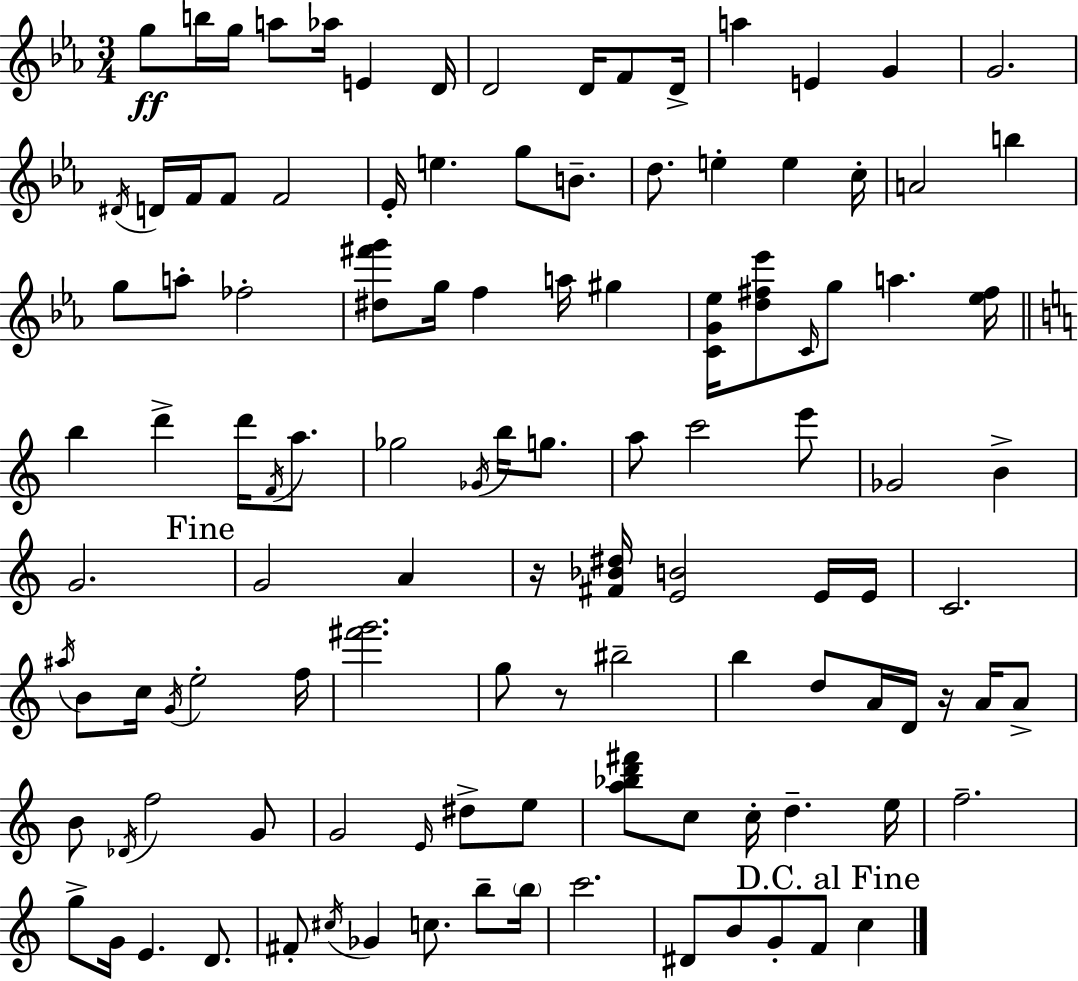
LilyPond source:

{
  \clef treble
  \numericTimeSignature
  \time 3/4
  \key c \minor
  g''8\ff b''16 g''16 a''8 aes''16 e'4 d'16 | d'2 d'16 f'8 d'16-> | a''4 e'4 g'4 | g'2. | \break \acciaccatura { dis'16 } d'16 f'16 f'8 f'2 | ees'16-. e''4. g''8 b'8.-- | d''8. e''4-. e''4 c''16-. | a'2 b''4 | \break g''8 a''8-. fes''2-. | <dis'' fis''' g'''>8 g''16 f''4 a''16 gis''4 | <c' g' ees''>16 <d'' fis'' ees'''>8 \grace { c'16 } g''8 a''4. <ees'' fis''>16 | \bar "||" \break \key c \major b''4 d'''4-> d'''16 \acciaccatura { f'16 } a''8. | ges''2 \acciaccatura { ges'16 } b''16 g''8. | a''8 c'''2 e'''8 | ges'2 b'4-> | \break g'2. | \once \override Score.RehearsalMark.break-visibility = #begin-of-line-invisible \once \override Score.RehearsalMark.self-alignment-X = #RIGHT \mark "Fine" g'2 a'4 | r16 <fis' bes' dis''>16 <e' b'>2 e'16 e'16 | c'2. | \break \acciaccatura { ais''16 } b'8 c''16 \acciaccatura { g'16 } e''2-. f''16 | <fis''' g'''>2. | g''8 r8 bis''2-- | b''4 d''8 a'16 d'16 r16 a'16 a'8-> | \break b'8 \acciaccatura { des'16 } f''2 g'8 | g'2 \grace { e'16 } dis''8-> e''8 | <a'' bes'' d''' fis'''>8 c''8 c''16-. d''4.-- e''16 | f''2.-- | \break g''8-> g'16 e'4. d'8. | fis'8-. \acciaccatura { cis''16 } ges'4 c''8. b''8-- \parenthesize b''16 | c'''2. | dis'8 b'8 g'8-. f'8 c''4 | \break \once \override Score.RehearsalMark.break-visibility = #begin-of-line-invisible \once \override Score.RehearsalMark.self-alignment-X = #RIGHT \mark "D.C. al Fine" \bar "|."
}